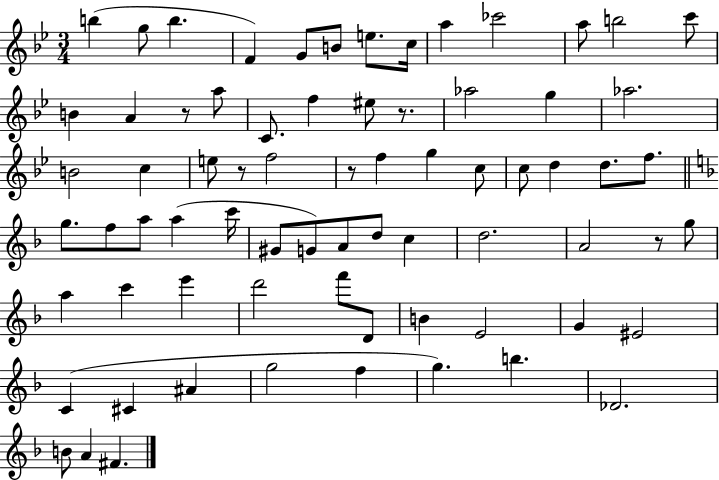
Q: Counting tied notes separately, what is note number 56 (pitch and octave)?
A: E#4